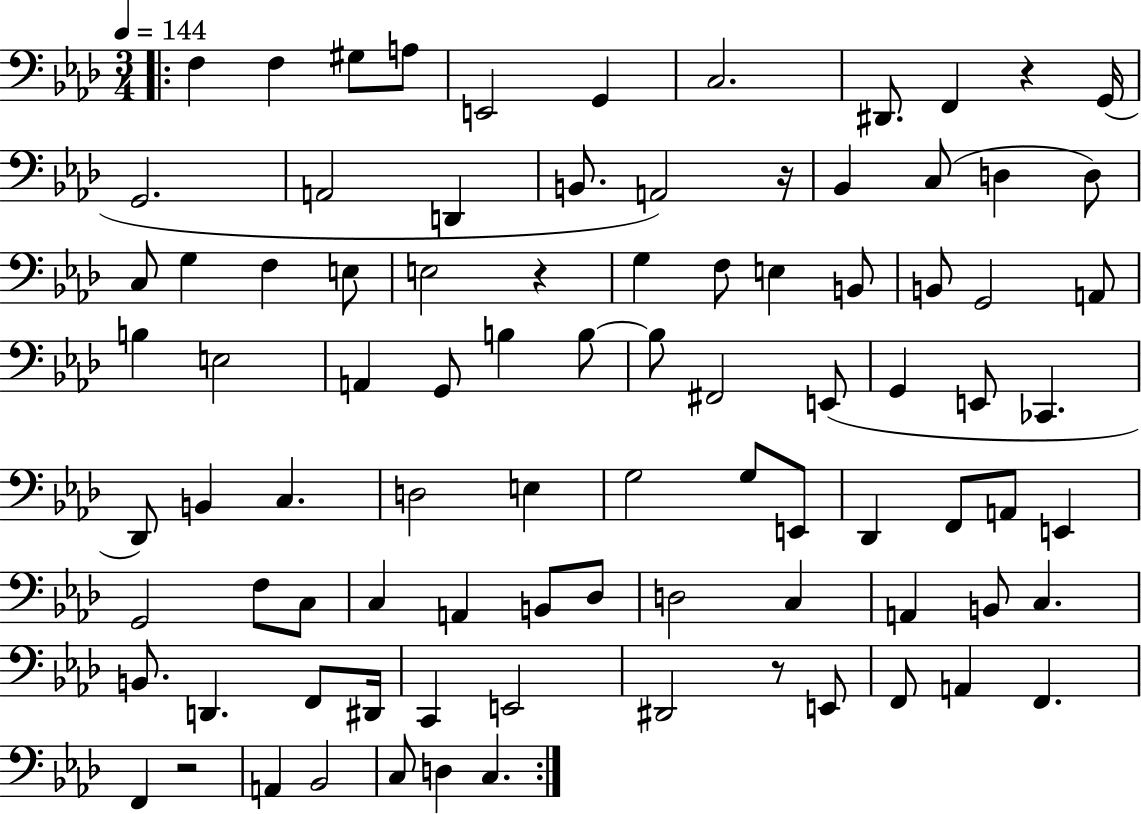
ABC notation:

X:1
T:
M:3/4
L:1/8
Q:1/4=144
K:Ab clef=bass
|: F,2 F,2 ^G, =A, | =E,,4 G,,2 | C,6 | ^D,,3/2 F,,2 z2 (G,,/2 |
G,,6 | =A,,4 =D,,2 | =B,,3/2 =A,,4) z/2 | B,,2 (C, =D,2 =D,) |
C, G,2 F,2 =E, | =E,4 z2 | G,2 F, =E,2 =B,, | =B,, G,,4 =A,, |
=B,2 =E,4 | =A,,2 G,, =B,2 =B,- | =B, ^F,,4 (=E,, | G,,2 =E,, _C,,3 |
D,,) =B,,2 C,3 | =D,4 =E,2 | G,4 G, =E,, | D,,2 F,, =A,, =E,,2 |
G,,4 F, C, | C,2 =A,,2 =B,, D, | =D,4 C,2 | =A,,2 =B,, C,3 |
=B,,3/2 =D,,3 F,, ^D,,/2 | C,,2 =E,,4 | ^D,,4 z =E,, | F,, =A,,2 F,,3 |
F,,2 z4 | =A,,2 B,,4 | C, =D,2 C,3 :|